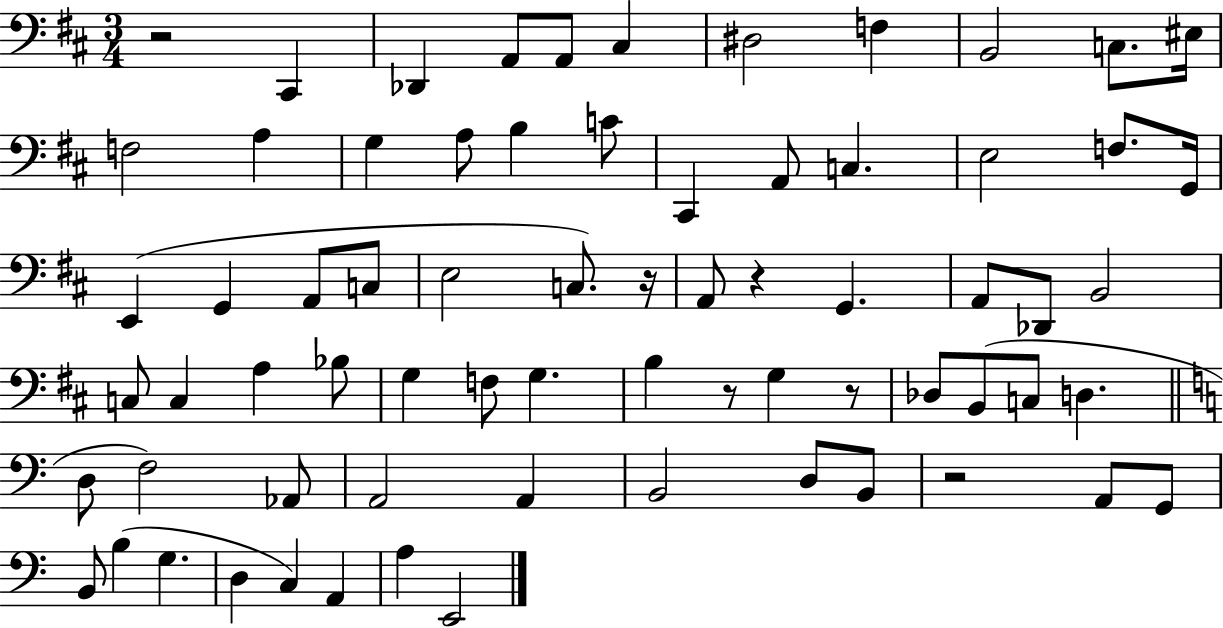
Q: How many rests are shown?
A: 6